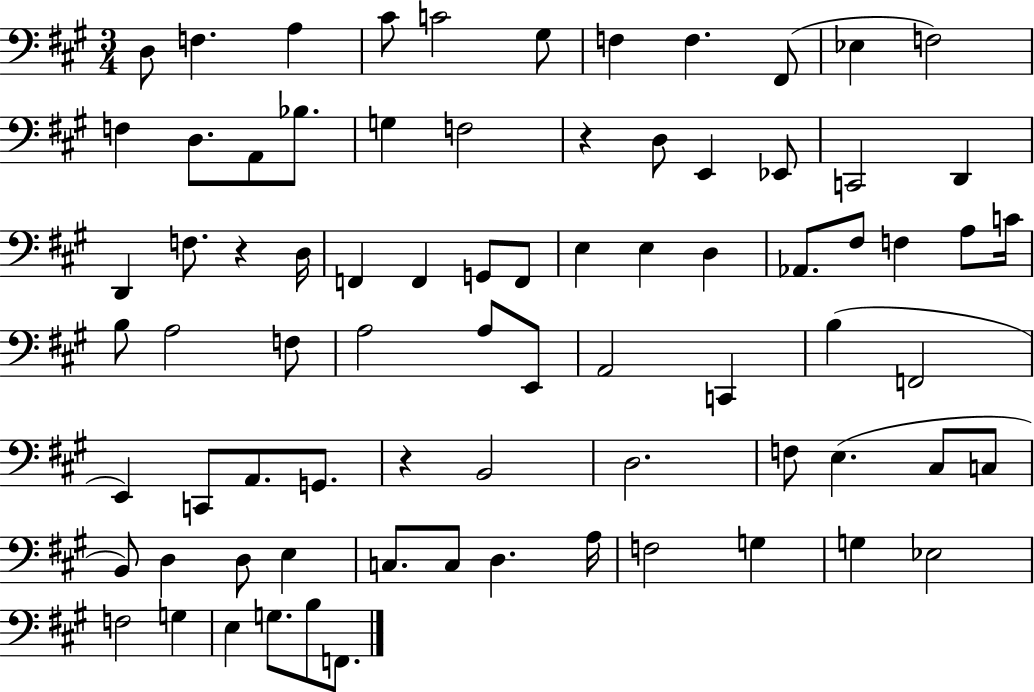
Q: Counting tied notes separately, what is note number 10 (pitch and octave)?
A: Eb3